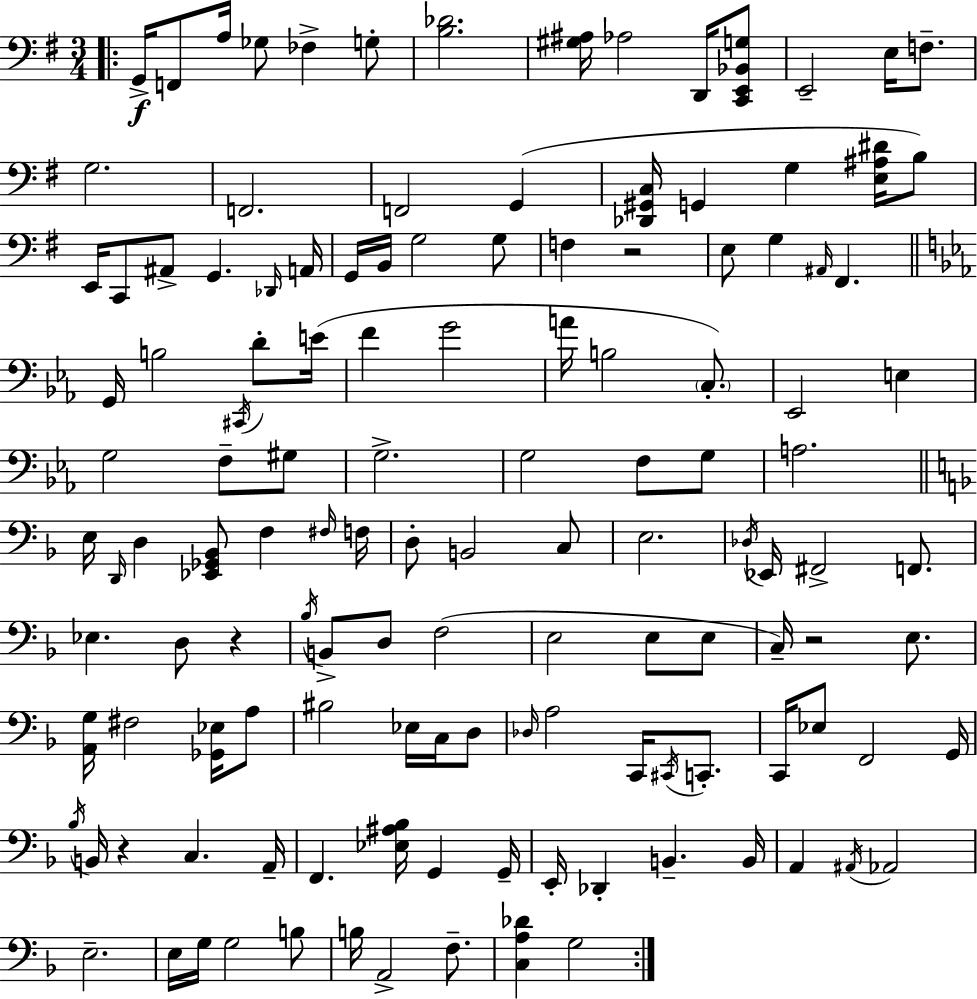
{
  \clef bass
  \numericTimeSignature
  \time 3/4
  \key g \major
  \repeat volta 2 { \bar ".|:" g,16->\f f,8 a16 ges8 fes4-> g8-. | <b des'>2. | <gis ais>16 aes2 d,16 <c, e, bes, g>8 | e,2-- e16 f8.-- | \break g2. | f,2. | f,2 g,4( | <des, gis, c>16 g,4 g4 <e ais dis'>16 b8) | \break e,16 c,8 ais,8-> g,4. \grace { des,16 } a,16 | g,16 b,16 g2 g8 | f4 r2 | e8 g4 \grace { ais,16 } fis,4. | \break \bar "||" \break \key ees \major g,16 b2 \acciaccatura { cis,16 } d'8-. e'16( | f'4 g'2 | a'16 b2 \parenthesize c8.-.) | ees,2 e4 | \break g2 f8-- gis8 | g2.-> | g2 f8 g8 | a2. | \break \bar "||" \break \key f \major e16 \grace { d,16 } d4 <ees, ges, bes,>8 f4 \grace { fis16 } f16 | d8-. b,2 c8 | e2. | \acciaccatura { des16 } ees,16 fis,2-> f,8. | \break ees4. d8 r4 | \acciaccatura { bes16 } b,8-> d8 f2( | e2 e8 e8 | c16--) r2 e8. | \break <a, g>16 fis2 <ges, ees>16 a8 | bis2 ees16 c16 d8 | \grace { des16 } a2 c,16 \acciaccatura { cis,16 } c,8.-. | c,16 ees8 f,2 g,16 | \break \acciaccatura { bes16 } b,16 r4 c4. a,16-- | f,4. <ees ais bes>16 g,4 g,16-- | e,16-. des,4-. b,4.-- b,16 | a,4 \acciaccatura { ais,16 } aes,2 | \break e2.-- | e16 g16 g2 b8 | b16 a,2-> f8.-- | <c a des'>4 g2 | \break }
}